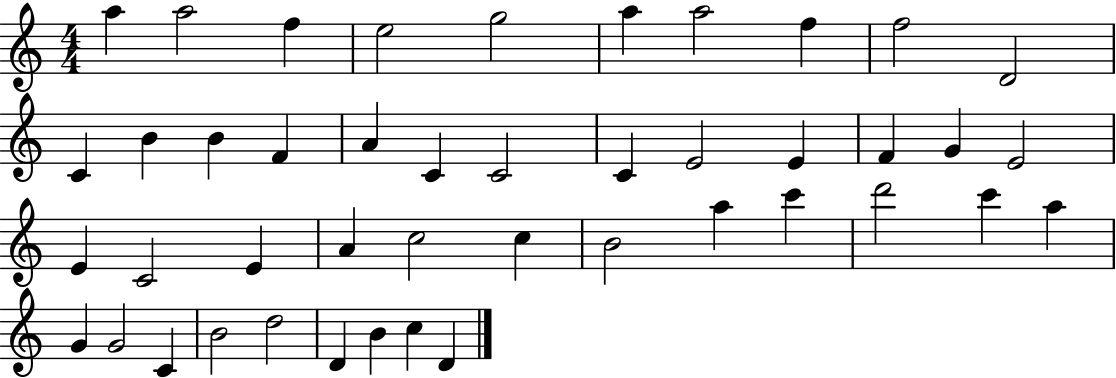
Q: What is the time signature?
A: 4/4